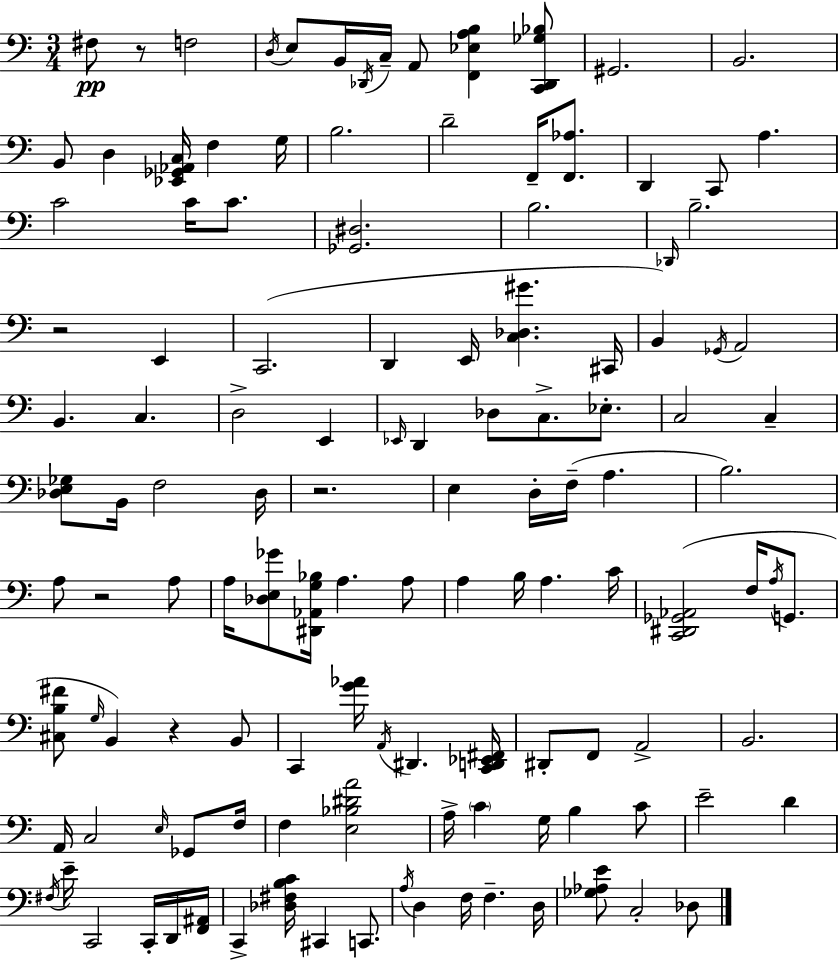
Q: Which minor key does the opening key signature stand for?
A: A minor